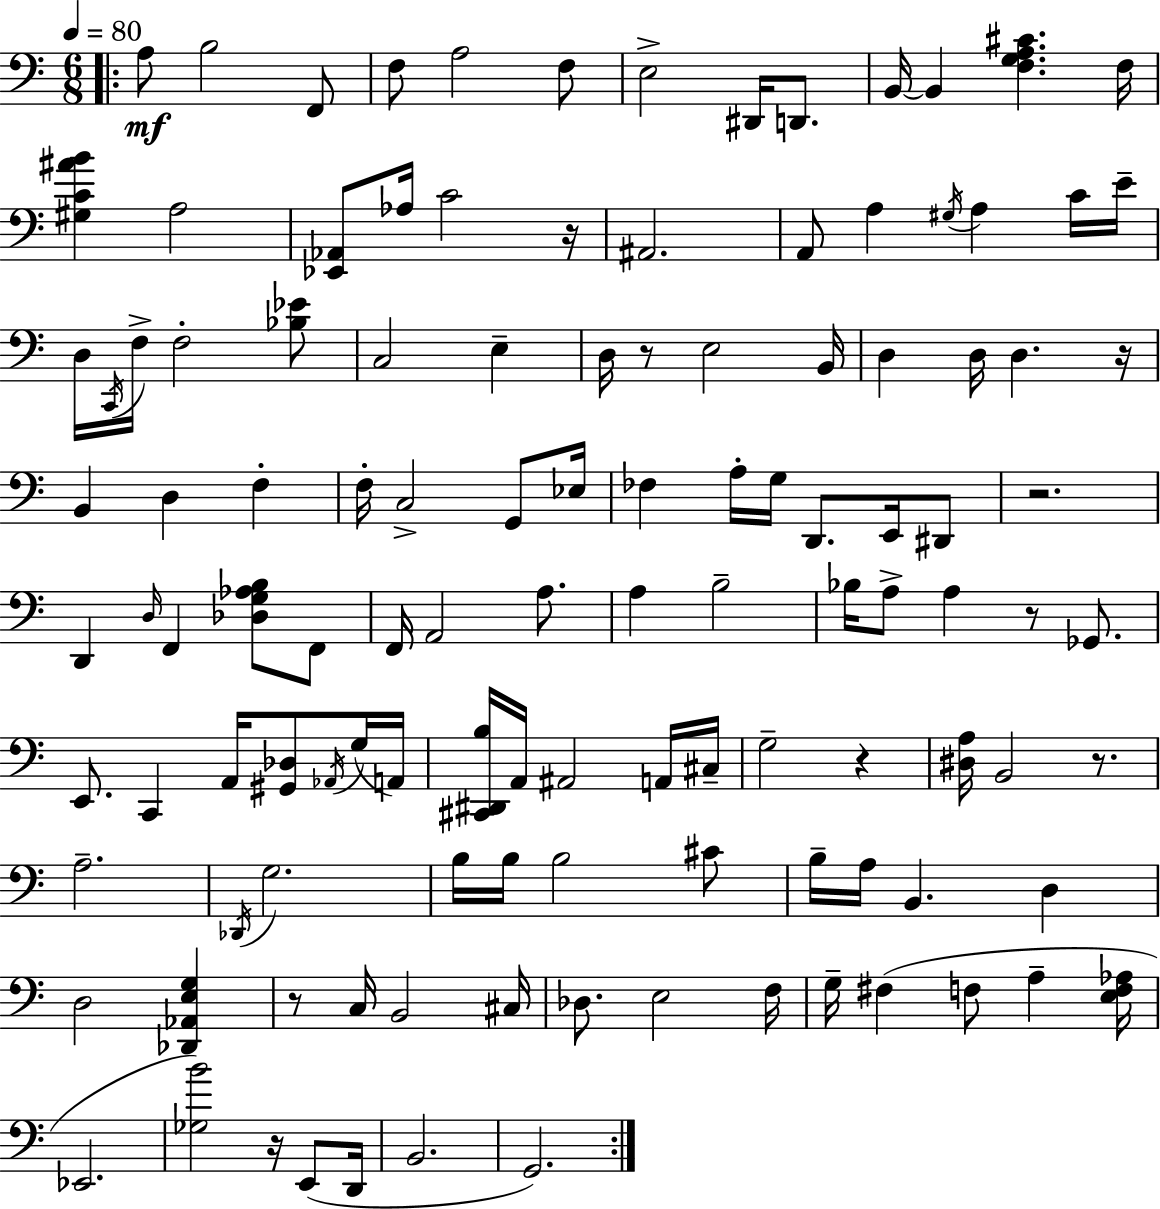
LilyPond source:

{
  \clef bass
  \numericTimeSignature
  \time 6/8
  \key c \major
  \tempo 4 = 80
  \repeat volta 2 { \bar ".|:" a8\mf b2 f,8 | f8 a2 f8 | e2-> dis,16 d,8. | b,16~ b,4 <f g a cis'>4. f16 | \break <gis c' ais' b'>4 a2 | <ees, aes,>8 aes16 c'2 r16 | ais,2. | a,8 a4 \acciaccatura { gis16 } a4 c'16 e'16-- | \break d16 \acciaccatura { c,16 } f16-> f2-. <bes ees'>8 | c2 e4-- | d16 r8 e2 b,16 | d4 d16 d4. r16 | \break b,4 d4 f4-. | f16-. c2-> g,8 ees16 | fes4 a16-. g16 d,8. e,16 dis,8 | r2. | \break d,4 \grace { d16 } f,4 <des g aes b>8 f,8 | f,16 a,2 a8. | a4 b2-- | bes16 a8-> a4 r8 ges,8. | \break e,8. c,4 a,16 <gis, des>8 \acciaccatura { aes,16 }( g16 a,16) | <cis, dis, b>16 a,16 ais,2 a,16 cis16-- | g2-- r4 | <dis a>16 b,2 r8. | \break a2.-- | \acciaccatura { des,16 } g2. | b16 b16 b2 cis'8 | b16-- a16 b,4. d4 | \break d2 <des, aes, e g>4 | r8 c16 b,2 cis16 | des8. e2 f16 | g16-- fis4( f8 a4-- <e f aes>16 | \break ees,2. | <ges b'>2) r16 e,8( d,16 | b,2. | g,2.) | \break }
}